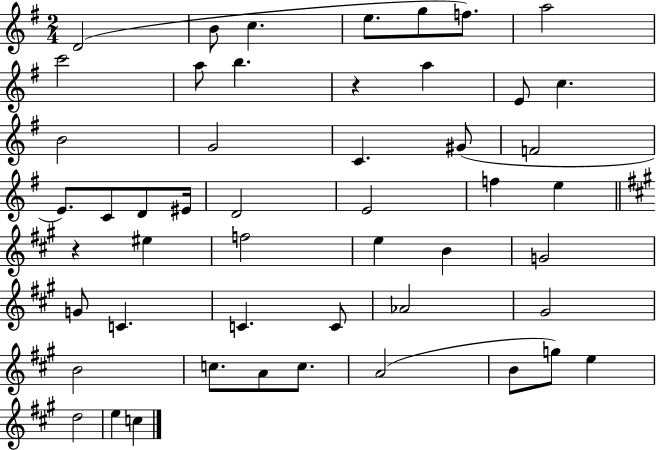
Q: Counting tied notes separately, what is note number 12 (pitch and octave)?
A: E4